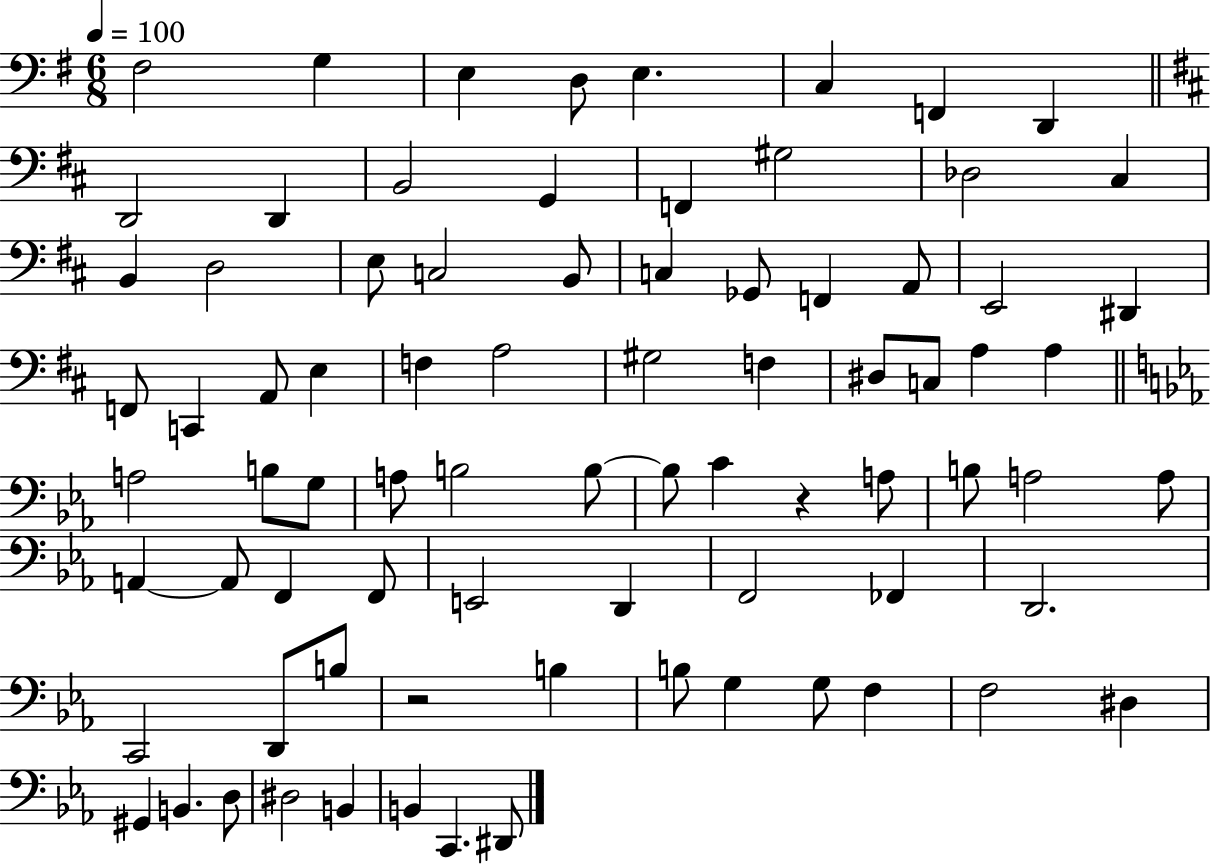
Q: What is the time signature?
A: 6/8